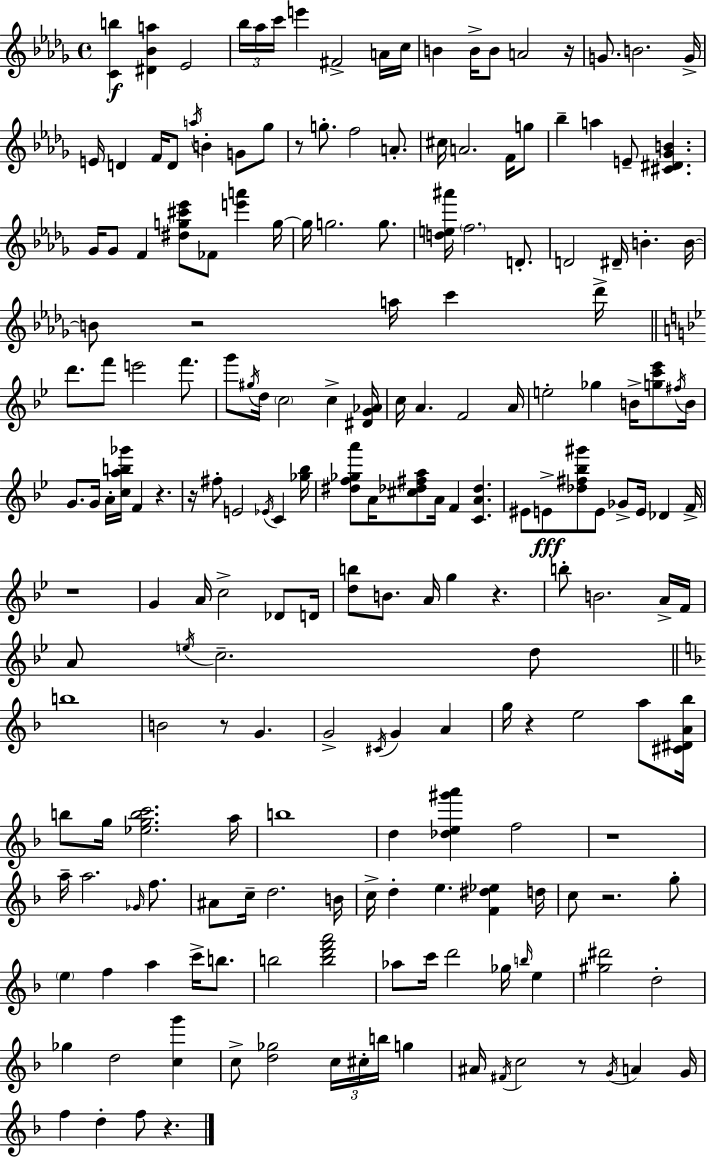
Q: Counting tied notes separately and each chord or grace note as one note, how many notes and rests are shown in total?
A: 198